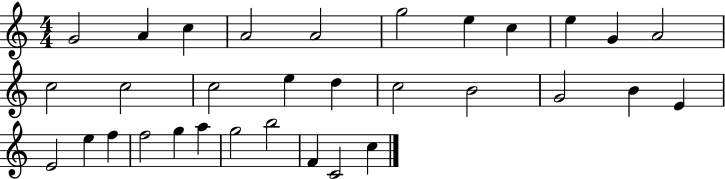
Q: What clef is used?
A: treble